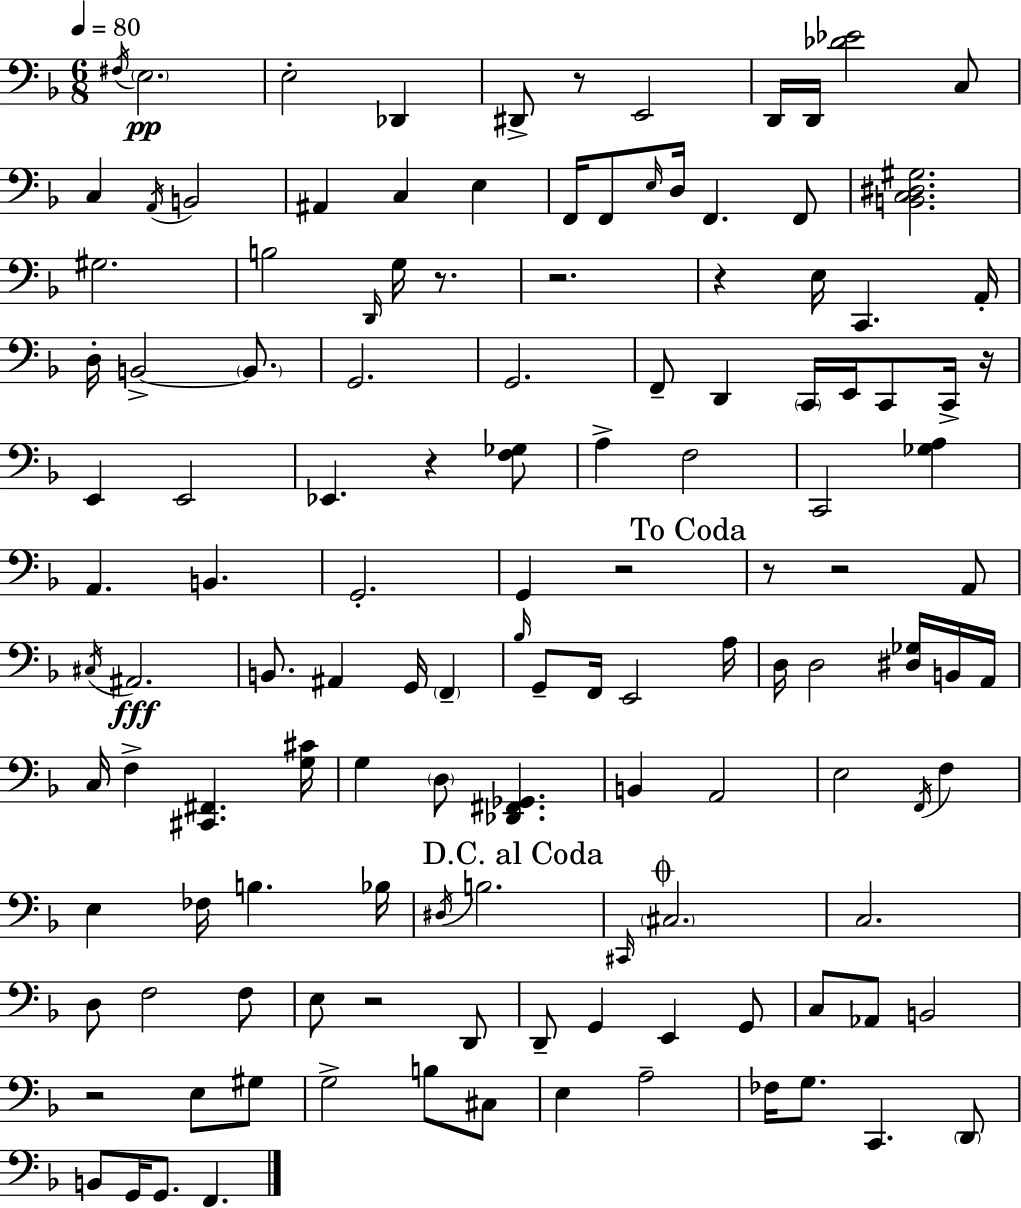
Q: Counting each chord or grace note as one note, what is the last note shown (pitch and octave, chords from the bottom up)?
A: F2